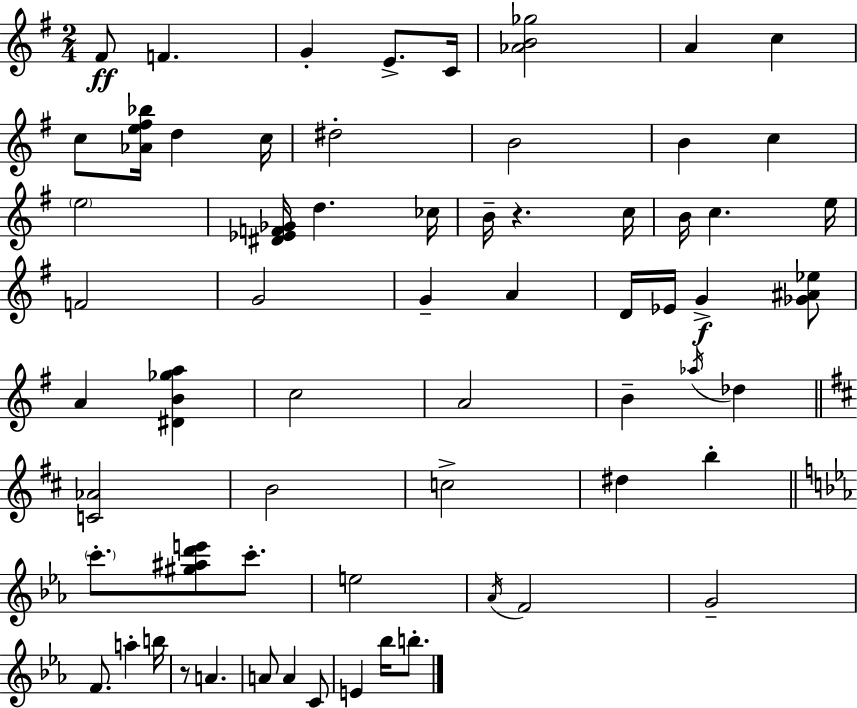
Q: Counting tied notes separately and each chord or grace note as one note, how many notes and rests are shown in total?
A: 64